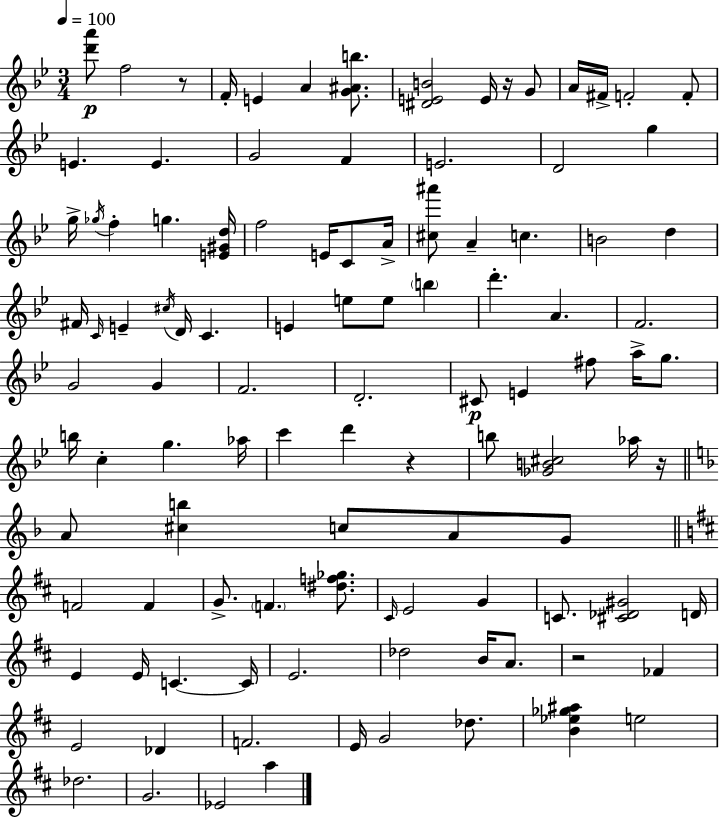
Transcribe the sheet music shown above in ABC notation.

X:1
T:
M:3/4
L:1/8
Q:1/4=100
K:Bb
!p![d'a'] f4 z | .F/2 =E2 A2 [G^A=b]3/2 | [^D=E=B]4 =E/2 z/2 G | A/2 !accent!^F/2 .=F4 .=F |
=E3 =E3 | G4 F2 | =E6 | D4 g2 |
!accent!g/2 {/_g/2} .f2 =g3 [=E^Gd]/2 | f4 =E/2 C !accent!A/2 | [^c^a'] !tenuto!=A2 =c3 | =B4 d2 |
^F/2 {C/2} !tenuto!=E2 {/^c/2} D/2 =C3 | =E2 =e =e =b2 | .d'3 A3 | F6 |
G4 G2 | F6 | .D6 | !p!^C =E2 ^f !accent!a/2 g3/2 |
=b/2 .c2 g3 _a/2 | c'2 d'2 z2 | =b [_G=B^c]4 _a/2 z/2 ||
K:Dm
A [^c=b]2 =c A G ||
K:Bm
=F4 =F2 | !accent!G3/2 =F3 [^d=f_g]3/2 | {C/2} E4 G2 | =C3/2 [^C_D^G]4 =D/2 |
E2 E/2 =C3- =C/2 | E6 | _d4 B/2 A3/2 | z4 _F2 |
E4 _D2 | =F6 | E/2 G4 _d3/2 | [B_e_g^a]2 =e4 |
_d6 | G6 | _E4 a2 |]